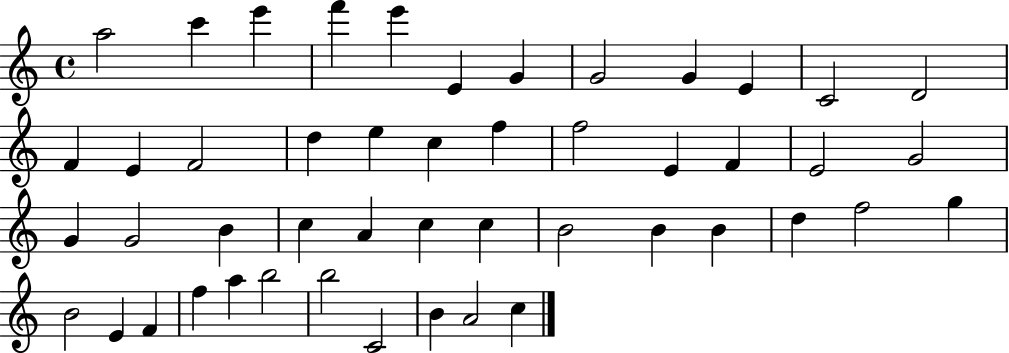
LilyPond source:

{
  \clef treble
  \time 4/4
  \defaultTimeSignature
  \key c \major
  a''2 c'''4 e'''4 | f'''4 e'''4 e'4 g'4 | g'2 g'4 e'4 | c'2 d'2 | \break f'4 e'4 f'2 | d''4 e''4 c''4 f''4 | f''2 e'4 f'4 | e'2 g'2 | \break g'4 g'2 b'4 | c''4 a'4 c''4 c''4 | b'2 b'4 b'4 | d''4 f''2 g''4 | \break b'2 e'4 f'4 | f''4 a''4 b''2 | b''2 c'2 | b'4 a'2 c''4 | \break \bar "|."
}